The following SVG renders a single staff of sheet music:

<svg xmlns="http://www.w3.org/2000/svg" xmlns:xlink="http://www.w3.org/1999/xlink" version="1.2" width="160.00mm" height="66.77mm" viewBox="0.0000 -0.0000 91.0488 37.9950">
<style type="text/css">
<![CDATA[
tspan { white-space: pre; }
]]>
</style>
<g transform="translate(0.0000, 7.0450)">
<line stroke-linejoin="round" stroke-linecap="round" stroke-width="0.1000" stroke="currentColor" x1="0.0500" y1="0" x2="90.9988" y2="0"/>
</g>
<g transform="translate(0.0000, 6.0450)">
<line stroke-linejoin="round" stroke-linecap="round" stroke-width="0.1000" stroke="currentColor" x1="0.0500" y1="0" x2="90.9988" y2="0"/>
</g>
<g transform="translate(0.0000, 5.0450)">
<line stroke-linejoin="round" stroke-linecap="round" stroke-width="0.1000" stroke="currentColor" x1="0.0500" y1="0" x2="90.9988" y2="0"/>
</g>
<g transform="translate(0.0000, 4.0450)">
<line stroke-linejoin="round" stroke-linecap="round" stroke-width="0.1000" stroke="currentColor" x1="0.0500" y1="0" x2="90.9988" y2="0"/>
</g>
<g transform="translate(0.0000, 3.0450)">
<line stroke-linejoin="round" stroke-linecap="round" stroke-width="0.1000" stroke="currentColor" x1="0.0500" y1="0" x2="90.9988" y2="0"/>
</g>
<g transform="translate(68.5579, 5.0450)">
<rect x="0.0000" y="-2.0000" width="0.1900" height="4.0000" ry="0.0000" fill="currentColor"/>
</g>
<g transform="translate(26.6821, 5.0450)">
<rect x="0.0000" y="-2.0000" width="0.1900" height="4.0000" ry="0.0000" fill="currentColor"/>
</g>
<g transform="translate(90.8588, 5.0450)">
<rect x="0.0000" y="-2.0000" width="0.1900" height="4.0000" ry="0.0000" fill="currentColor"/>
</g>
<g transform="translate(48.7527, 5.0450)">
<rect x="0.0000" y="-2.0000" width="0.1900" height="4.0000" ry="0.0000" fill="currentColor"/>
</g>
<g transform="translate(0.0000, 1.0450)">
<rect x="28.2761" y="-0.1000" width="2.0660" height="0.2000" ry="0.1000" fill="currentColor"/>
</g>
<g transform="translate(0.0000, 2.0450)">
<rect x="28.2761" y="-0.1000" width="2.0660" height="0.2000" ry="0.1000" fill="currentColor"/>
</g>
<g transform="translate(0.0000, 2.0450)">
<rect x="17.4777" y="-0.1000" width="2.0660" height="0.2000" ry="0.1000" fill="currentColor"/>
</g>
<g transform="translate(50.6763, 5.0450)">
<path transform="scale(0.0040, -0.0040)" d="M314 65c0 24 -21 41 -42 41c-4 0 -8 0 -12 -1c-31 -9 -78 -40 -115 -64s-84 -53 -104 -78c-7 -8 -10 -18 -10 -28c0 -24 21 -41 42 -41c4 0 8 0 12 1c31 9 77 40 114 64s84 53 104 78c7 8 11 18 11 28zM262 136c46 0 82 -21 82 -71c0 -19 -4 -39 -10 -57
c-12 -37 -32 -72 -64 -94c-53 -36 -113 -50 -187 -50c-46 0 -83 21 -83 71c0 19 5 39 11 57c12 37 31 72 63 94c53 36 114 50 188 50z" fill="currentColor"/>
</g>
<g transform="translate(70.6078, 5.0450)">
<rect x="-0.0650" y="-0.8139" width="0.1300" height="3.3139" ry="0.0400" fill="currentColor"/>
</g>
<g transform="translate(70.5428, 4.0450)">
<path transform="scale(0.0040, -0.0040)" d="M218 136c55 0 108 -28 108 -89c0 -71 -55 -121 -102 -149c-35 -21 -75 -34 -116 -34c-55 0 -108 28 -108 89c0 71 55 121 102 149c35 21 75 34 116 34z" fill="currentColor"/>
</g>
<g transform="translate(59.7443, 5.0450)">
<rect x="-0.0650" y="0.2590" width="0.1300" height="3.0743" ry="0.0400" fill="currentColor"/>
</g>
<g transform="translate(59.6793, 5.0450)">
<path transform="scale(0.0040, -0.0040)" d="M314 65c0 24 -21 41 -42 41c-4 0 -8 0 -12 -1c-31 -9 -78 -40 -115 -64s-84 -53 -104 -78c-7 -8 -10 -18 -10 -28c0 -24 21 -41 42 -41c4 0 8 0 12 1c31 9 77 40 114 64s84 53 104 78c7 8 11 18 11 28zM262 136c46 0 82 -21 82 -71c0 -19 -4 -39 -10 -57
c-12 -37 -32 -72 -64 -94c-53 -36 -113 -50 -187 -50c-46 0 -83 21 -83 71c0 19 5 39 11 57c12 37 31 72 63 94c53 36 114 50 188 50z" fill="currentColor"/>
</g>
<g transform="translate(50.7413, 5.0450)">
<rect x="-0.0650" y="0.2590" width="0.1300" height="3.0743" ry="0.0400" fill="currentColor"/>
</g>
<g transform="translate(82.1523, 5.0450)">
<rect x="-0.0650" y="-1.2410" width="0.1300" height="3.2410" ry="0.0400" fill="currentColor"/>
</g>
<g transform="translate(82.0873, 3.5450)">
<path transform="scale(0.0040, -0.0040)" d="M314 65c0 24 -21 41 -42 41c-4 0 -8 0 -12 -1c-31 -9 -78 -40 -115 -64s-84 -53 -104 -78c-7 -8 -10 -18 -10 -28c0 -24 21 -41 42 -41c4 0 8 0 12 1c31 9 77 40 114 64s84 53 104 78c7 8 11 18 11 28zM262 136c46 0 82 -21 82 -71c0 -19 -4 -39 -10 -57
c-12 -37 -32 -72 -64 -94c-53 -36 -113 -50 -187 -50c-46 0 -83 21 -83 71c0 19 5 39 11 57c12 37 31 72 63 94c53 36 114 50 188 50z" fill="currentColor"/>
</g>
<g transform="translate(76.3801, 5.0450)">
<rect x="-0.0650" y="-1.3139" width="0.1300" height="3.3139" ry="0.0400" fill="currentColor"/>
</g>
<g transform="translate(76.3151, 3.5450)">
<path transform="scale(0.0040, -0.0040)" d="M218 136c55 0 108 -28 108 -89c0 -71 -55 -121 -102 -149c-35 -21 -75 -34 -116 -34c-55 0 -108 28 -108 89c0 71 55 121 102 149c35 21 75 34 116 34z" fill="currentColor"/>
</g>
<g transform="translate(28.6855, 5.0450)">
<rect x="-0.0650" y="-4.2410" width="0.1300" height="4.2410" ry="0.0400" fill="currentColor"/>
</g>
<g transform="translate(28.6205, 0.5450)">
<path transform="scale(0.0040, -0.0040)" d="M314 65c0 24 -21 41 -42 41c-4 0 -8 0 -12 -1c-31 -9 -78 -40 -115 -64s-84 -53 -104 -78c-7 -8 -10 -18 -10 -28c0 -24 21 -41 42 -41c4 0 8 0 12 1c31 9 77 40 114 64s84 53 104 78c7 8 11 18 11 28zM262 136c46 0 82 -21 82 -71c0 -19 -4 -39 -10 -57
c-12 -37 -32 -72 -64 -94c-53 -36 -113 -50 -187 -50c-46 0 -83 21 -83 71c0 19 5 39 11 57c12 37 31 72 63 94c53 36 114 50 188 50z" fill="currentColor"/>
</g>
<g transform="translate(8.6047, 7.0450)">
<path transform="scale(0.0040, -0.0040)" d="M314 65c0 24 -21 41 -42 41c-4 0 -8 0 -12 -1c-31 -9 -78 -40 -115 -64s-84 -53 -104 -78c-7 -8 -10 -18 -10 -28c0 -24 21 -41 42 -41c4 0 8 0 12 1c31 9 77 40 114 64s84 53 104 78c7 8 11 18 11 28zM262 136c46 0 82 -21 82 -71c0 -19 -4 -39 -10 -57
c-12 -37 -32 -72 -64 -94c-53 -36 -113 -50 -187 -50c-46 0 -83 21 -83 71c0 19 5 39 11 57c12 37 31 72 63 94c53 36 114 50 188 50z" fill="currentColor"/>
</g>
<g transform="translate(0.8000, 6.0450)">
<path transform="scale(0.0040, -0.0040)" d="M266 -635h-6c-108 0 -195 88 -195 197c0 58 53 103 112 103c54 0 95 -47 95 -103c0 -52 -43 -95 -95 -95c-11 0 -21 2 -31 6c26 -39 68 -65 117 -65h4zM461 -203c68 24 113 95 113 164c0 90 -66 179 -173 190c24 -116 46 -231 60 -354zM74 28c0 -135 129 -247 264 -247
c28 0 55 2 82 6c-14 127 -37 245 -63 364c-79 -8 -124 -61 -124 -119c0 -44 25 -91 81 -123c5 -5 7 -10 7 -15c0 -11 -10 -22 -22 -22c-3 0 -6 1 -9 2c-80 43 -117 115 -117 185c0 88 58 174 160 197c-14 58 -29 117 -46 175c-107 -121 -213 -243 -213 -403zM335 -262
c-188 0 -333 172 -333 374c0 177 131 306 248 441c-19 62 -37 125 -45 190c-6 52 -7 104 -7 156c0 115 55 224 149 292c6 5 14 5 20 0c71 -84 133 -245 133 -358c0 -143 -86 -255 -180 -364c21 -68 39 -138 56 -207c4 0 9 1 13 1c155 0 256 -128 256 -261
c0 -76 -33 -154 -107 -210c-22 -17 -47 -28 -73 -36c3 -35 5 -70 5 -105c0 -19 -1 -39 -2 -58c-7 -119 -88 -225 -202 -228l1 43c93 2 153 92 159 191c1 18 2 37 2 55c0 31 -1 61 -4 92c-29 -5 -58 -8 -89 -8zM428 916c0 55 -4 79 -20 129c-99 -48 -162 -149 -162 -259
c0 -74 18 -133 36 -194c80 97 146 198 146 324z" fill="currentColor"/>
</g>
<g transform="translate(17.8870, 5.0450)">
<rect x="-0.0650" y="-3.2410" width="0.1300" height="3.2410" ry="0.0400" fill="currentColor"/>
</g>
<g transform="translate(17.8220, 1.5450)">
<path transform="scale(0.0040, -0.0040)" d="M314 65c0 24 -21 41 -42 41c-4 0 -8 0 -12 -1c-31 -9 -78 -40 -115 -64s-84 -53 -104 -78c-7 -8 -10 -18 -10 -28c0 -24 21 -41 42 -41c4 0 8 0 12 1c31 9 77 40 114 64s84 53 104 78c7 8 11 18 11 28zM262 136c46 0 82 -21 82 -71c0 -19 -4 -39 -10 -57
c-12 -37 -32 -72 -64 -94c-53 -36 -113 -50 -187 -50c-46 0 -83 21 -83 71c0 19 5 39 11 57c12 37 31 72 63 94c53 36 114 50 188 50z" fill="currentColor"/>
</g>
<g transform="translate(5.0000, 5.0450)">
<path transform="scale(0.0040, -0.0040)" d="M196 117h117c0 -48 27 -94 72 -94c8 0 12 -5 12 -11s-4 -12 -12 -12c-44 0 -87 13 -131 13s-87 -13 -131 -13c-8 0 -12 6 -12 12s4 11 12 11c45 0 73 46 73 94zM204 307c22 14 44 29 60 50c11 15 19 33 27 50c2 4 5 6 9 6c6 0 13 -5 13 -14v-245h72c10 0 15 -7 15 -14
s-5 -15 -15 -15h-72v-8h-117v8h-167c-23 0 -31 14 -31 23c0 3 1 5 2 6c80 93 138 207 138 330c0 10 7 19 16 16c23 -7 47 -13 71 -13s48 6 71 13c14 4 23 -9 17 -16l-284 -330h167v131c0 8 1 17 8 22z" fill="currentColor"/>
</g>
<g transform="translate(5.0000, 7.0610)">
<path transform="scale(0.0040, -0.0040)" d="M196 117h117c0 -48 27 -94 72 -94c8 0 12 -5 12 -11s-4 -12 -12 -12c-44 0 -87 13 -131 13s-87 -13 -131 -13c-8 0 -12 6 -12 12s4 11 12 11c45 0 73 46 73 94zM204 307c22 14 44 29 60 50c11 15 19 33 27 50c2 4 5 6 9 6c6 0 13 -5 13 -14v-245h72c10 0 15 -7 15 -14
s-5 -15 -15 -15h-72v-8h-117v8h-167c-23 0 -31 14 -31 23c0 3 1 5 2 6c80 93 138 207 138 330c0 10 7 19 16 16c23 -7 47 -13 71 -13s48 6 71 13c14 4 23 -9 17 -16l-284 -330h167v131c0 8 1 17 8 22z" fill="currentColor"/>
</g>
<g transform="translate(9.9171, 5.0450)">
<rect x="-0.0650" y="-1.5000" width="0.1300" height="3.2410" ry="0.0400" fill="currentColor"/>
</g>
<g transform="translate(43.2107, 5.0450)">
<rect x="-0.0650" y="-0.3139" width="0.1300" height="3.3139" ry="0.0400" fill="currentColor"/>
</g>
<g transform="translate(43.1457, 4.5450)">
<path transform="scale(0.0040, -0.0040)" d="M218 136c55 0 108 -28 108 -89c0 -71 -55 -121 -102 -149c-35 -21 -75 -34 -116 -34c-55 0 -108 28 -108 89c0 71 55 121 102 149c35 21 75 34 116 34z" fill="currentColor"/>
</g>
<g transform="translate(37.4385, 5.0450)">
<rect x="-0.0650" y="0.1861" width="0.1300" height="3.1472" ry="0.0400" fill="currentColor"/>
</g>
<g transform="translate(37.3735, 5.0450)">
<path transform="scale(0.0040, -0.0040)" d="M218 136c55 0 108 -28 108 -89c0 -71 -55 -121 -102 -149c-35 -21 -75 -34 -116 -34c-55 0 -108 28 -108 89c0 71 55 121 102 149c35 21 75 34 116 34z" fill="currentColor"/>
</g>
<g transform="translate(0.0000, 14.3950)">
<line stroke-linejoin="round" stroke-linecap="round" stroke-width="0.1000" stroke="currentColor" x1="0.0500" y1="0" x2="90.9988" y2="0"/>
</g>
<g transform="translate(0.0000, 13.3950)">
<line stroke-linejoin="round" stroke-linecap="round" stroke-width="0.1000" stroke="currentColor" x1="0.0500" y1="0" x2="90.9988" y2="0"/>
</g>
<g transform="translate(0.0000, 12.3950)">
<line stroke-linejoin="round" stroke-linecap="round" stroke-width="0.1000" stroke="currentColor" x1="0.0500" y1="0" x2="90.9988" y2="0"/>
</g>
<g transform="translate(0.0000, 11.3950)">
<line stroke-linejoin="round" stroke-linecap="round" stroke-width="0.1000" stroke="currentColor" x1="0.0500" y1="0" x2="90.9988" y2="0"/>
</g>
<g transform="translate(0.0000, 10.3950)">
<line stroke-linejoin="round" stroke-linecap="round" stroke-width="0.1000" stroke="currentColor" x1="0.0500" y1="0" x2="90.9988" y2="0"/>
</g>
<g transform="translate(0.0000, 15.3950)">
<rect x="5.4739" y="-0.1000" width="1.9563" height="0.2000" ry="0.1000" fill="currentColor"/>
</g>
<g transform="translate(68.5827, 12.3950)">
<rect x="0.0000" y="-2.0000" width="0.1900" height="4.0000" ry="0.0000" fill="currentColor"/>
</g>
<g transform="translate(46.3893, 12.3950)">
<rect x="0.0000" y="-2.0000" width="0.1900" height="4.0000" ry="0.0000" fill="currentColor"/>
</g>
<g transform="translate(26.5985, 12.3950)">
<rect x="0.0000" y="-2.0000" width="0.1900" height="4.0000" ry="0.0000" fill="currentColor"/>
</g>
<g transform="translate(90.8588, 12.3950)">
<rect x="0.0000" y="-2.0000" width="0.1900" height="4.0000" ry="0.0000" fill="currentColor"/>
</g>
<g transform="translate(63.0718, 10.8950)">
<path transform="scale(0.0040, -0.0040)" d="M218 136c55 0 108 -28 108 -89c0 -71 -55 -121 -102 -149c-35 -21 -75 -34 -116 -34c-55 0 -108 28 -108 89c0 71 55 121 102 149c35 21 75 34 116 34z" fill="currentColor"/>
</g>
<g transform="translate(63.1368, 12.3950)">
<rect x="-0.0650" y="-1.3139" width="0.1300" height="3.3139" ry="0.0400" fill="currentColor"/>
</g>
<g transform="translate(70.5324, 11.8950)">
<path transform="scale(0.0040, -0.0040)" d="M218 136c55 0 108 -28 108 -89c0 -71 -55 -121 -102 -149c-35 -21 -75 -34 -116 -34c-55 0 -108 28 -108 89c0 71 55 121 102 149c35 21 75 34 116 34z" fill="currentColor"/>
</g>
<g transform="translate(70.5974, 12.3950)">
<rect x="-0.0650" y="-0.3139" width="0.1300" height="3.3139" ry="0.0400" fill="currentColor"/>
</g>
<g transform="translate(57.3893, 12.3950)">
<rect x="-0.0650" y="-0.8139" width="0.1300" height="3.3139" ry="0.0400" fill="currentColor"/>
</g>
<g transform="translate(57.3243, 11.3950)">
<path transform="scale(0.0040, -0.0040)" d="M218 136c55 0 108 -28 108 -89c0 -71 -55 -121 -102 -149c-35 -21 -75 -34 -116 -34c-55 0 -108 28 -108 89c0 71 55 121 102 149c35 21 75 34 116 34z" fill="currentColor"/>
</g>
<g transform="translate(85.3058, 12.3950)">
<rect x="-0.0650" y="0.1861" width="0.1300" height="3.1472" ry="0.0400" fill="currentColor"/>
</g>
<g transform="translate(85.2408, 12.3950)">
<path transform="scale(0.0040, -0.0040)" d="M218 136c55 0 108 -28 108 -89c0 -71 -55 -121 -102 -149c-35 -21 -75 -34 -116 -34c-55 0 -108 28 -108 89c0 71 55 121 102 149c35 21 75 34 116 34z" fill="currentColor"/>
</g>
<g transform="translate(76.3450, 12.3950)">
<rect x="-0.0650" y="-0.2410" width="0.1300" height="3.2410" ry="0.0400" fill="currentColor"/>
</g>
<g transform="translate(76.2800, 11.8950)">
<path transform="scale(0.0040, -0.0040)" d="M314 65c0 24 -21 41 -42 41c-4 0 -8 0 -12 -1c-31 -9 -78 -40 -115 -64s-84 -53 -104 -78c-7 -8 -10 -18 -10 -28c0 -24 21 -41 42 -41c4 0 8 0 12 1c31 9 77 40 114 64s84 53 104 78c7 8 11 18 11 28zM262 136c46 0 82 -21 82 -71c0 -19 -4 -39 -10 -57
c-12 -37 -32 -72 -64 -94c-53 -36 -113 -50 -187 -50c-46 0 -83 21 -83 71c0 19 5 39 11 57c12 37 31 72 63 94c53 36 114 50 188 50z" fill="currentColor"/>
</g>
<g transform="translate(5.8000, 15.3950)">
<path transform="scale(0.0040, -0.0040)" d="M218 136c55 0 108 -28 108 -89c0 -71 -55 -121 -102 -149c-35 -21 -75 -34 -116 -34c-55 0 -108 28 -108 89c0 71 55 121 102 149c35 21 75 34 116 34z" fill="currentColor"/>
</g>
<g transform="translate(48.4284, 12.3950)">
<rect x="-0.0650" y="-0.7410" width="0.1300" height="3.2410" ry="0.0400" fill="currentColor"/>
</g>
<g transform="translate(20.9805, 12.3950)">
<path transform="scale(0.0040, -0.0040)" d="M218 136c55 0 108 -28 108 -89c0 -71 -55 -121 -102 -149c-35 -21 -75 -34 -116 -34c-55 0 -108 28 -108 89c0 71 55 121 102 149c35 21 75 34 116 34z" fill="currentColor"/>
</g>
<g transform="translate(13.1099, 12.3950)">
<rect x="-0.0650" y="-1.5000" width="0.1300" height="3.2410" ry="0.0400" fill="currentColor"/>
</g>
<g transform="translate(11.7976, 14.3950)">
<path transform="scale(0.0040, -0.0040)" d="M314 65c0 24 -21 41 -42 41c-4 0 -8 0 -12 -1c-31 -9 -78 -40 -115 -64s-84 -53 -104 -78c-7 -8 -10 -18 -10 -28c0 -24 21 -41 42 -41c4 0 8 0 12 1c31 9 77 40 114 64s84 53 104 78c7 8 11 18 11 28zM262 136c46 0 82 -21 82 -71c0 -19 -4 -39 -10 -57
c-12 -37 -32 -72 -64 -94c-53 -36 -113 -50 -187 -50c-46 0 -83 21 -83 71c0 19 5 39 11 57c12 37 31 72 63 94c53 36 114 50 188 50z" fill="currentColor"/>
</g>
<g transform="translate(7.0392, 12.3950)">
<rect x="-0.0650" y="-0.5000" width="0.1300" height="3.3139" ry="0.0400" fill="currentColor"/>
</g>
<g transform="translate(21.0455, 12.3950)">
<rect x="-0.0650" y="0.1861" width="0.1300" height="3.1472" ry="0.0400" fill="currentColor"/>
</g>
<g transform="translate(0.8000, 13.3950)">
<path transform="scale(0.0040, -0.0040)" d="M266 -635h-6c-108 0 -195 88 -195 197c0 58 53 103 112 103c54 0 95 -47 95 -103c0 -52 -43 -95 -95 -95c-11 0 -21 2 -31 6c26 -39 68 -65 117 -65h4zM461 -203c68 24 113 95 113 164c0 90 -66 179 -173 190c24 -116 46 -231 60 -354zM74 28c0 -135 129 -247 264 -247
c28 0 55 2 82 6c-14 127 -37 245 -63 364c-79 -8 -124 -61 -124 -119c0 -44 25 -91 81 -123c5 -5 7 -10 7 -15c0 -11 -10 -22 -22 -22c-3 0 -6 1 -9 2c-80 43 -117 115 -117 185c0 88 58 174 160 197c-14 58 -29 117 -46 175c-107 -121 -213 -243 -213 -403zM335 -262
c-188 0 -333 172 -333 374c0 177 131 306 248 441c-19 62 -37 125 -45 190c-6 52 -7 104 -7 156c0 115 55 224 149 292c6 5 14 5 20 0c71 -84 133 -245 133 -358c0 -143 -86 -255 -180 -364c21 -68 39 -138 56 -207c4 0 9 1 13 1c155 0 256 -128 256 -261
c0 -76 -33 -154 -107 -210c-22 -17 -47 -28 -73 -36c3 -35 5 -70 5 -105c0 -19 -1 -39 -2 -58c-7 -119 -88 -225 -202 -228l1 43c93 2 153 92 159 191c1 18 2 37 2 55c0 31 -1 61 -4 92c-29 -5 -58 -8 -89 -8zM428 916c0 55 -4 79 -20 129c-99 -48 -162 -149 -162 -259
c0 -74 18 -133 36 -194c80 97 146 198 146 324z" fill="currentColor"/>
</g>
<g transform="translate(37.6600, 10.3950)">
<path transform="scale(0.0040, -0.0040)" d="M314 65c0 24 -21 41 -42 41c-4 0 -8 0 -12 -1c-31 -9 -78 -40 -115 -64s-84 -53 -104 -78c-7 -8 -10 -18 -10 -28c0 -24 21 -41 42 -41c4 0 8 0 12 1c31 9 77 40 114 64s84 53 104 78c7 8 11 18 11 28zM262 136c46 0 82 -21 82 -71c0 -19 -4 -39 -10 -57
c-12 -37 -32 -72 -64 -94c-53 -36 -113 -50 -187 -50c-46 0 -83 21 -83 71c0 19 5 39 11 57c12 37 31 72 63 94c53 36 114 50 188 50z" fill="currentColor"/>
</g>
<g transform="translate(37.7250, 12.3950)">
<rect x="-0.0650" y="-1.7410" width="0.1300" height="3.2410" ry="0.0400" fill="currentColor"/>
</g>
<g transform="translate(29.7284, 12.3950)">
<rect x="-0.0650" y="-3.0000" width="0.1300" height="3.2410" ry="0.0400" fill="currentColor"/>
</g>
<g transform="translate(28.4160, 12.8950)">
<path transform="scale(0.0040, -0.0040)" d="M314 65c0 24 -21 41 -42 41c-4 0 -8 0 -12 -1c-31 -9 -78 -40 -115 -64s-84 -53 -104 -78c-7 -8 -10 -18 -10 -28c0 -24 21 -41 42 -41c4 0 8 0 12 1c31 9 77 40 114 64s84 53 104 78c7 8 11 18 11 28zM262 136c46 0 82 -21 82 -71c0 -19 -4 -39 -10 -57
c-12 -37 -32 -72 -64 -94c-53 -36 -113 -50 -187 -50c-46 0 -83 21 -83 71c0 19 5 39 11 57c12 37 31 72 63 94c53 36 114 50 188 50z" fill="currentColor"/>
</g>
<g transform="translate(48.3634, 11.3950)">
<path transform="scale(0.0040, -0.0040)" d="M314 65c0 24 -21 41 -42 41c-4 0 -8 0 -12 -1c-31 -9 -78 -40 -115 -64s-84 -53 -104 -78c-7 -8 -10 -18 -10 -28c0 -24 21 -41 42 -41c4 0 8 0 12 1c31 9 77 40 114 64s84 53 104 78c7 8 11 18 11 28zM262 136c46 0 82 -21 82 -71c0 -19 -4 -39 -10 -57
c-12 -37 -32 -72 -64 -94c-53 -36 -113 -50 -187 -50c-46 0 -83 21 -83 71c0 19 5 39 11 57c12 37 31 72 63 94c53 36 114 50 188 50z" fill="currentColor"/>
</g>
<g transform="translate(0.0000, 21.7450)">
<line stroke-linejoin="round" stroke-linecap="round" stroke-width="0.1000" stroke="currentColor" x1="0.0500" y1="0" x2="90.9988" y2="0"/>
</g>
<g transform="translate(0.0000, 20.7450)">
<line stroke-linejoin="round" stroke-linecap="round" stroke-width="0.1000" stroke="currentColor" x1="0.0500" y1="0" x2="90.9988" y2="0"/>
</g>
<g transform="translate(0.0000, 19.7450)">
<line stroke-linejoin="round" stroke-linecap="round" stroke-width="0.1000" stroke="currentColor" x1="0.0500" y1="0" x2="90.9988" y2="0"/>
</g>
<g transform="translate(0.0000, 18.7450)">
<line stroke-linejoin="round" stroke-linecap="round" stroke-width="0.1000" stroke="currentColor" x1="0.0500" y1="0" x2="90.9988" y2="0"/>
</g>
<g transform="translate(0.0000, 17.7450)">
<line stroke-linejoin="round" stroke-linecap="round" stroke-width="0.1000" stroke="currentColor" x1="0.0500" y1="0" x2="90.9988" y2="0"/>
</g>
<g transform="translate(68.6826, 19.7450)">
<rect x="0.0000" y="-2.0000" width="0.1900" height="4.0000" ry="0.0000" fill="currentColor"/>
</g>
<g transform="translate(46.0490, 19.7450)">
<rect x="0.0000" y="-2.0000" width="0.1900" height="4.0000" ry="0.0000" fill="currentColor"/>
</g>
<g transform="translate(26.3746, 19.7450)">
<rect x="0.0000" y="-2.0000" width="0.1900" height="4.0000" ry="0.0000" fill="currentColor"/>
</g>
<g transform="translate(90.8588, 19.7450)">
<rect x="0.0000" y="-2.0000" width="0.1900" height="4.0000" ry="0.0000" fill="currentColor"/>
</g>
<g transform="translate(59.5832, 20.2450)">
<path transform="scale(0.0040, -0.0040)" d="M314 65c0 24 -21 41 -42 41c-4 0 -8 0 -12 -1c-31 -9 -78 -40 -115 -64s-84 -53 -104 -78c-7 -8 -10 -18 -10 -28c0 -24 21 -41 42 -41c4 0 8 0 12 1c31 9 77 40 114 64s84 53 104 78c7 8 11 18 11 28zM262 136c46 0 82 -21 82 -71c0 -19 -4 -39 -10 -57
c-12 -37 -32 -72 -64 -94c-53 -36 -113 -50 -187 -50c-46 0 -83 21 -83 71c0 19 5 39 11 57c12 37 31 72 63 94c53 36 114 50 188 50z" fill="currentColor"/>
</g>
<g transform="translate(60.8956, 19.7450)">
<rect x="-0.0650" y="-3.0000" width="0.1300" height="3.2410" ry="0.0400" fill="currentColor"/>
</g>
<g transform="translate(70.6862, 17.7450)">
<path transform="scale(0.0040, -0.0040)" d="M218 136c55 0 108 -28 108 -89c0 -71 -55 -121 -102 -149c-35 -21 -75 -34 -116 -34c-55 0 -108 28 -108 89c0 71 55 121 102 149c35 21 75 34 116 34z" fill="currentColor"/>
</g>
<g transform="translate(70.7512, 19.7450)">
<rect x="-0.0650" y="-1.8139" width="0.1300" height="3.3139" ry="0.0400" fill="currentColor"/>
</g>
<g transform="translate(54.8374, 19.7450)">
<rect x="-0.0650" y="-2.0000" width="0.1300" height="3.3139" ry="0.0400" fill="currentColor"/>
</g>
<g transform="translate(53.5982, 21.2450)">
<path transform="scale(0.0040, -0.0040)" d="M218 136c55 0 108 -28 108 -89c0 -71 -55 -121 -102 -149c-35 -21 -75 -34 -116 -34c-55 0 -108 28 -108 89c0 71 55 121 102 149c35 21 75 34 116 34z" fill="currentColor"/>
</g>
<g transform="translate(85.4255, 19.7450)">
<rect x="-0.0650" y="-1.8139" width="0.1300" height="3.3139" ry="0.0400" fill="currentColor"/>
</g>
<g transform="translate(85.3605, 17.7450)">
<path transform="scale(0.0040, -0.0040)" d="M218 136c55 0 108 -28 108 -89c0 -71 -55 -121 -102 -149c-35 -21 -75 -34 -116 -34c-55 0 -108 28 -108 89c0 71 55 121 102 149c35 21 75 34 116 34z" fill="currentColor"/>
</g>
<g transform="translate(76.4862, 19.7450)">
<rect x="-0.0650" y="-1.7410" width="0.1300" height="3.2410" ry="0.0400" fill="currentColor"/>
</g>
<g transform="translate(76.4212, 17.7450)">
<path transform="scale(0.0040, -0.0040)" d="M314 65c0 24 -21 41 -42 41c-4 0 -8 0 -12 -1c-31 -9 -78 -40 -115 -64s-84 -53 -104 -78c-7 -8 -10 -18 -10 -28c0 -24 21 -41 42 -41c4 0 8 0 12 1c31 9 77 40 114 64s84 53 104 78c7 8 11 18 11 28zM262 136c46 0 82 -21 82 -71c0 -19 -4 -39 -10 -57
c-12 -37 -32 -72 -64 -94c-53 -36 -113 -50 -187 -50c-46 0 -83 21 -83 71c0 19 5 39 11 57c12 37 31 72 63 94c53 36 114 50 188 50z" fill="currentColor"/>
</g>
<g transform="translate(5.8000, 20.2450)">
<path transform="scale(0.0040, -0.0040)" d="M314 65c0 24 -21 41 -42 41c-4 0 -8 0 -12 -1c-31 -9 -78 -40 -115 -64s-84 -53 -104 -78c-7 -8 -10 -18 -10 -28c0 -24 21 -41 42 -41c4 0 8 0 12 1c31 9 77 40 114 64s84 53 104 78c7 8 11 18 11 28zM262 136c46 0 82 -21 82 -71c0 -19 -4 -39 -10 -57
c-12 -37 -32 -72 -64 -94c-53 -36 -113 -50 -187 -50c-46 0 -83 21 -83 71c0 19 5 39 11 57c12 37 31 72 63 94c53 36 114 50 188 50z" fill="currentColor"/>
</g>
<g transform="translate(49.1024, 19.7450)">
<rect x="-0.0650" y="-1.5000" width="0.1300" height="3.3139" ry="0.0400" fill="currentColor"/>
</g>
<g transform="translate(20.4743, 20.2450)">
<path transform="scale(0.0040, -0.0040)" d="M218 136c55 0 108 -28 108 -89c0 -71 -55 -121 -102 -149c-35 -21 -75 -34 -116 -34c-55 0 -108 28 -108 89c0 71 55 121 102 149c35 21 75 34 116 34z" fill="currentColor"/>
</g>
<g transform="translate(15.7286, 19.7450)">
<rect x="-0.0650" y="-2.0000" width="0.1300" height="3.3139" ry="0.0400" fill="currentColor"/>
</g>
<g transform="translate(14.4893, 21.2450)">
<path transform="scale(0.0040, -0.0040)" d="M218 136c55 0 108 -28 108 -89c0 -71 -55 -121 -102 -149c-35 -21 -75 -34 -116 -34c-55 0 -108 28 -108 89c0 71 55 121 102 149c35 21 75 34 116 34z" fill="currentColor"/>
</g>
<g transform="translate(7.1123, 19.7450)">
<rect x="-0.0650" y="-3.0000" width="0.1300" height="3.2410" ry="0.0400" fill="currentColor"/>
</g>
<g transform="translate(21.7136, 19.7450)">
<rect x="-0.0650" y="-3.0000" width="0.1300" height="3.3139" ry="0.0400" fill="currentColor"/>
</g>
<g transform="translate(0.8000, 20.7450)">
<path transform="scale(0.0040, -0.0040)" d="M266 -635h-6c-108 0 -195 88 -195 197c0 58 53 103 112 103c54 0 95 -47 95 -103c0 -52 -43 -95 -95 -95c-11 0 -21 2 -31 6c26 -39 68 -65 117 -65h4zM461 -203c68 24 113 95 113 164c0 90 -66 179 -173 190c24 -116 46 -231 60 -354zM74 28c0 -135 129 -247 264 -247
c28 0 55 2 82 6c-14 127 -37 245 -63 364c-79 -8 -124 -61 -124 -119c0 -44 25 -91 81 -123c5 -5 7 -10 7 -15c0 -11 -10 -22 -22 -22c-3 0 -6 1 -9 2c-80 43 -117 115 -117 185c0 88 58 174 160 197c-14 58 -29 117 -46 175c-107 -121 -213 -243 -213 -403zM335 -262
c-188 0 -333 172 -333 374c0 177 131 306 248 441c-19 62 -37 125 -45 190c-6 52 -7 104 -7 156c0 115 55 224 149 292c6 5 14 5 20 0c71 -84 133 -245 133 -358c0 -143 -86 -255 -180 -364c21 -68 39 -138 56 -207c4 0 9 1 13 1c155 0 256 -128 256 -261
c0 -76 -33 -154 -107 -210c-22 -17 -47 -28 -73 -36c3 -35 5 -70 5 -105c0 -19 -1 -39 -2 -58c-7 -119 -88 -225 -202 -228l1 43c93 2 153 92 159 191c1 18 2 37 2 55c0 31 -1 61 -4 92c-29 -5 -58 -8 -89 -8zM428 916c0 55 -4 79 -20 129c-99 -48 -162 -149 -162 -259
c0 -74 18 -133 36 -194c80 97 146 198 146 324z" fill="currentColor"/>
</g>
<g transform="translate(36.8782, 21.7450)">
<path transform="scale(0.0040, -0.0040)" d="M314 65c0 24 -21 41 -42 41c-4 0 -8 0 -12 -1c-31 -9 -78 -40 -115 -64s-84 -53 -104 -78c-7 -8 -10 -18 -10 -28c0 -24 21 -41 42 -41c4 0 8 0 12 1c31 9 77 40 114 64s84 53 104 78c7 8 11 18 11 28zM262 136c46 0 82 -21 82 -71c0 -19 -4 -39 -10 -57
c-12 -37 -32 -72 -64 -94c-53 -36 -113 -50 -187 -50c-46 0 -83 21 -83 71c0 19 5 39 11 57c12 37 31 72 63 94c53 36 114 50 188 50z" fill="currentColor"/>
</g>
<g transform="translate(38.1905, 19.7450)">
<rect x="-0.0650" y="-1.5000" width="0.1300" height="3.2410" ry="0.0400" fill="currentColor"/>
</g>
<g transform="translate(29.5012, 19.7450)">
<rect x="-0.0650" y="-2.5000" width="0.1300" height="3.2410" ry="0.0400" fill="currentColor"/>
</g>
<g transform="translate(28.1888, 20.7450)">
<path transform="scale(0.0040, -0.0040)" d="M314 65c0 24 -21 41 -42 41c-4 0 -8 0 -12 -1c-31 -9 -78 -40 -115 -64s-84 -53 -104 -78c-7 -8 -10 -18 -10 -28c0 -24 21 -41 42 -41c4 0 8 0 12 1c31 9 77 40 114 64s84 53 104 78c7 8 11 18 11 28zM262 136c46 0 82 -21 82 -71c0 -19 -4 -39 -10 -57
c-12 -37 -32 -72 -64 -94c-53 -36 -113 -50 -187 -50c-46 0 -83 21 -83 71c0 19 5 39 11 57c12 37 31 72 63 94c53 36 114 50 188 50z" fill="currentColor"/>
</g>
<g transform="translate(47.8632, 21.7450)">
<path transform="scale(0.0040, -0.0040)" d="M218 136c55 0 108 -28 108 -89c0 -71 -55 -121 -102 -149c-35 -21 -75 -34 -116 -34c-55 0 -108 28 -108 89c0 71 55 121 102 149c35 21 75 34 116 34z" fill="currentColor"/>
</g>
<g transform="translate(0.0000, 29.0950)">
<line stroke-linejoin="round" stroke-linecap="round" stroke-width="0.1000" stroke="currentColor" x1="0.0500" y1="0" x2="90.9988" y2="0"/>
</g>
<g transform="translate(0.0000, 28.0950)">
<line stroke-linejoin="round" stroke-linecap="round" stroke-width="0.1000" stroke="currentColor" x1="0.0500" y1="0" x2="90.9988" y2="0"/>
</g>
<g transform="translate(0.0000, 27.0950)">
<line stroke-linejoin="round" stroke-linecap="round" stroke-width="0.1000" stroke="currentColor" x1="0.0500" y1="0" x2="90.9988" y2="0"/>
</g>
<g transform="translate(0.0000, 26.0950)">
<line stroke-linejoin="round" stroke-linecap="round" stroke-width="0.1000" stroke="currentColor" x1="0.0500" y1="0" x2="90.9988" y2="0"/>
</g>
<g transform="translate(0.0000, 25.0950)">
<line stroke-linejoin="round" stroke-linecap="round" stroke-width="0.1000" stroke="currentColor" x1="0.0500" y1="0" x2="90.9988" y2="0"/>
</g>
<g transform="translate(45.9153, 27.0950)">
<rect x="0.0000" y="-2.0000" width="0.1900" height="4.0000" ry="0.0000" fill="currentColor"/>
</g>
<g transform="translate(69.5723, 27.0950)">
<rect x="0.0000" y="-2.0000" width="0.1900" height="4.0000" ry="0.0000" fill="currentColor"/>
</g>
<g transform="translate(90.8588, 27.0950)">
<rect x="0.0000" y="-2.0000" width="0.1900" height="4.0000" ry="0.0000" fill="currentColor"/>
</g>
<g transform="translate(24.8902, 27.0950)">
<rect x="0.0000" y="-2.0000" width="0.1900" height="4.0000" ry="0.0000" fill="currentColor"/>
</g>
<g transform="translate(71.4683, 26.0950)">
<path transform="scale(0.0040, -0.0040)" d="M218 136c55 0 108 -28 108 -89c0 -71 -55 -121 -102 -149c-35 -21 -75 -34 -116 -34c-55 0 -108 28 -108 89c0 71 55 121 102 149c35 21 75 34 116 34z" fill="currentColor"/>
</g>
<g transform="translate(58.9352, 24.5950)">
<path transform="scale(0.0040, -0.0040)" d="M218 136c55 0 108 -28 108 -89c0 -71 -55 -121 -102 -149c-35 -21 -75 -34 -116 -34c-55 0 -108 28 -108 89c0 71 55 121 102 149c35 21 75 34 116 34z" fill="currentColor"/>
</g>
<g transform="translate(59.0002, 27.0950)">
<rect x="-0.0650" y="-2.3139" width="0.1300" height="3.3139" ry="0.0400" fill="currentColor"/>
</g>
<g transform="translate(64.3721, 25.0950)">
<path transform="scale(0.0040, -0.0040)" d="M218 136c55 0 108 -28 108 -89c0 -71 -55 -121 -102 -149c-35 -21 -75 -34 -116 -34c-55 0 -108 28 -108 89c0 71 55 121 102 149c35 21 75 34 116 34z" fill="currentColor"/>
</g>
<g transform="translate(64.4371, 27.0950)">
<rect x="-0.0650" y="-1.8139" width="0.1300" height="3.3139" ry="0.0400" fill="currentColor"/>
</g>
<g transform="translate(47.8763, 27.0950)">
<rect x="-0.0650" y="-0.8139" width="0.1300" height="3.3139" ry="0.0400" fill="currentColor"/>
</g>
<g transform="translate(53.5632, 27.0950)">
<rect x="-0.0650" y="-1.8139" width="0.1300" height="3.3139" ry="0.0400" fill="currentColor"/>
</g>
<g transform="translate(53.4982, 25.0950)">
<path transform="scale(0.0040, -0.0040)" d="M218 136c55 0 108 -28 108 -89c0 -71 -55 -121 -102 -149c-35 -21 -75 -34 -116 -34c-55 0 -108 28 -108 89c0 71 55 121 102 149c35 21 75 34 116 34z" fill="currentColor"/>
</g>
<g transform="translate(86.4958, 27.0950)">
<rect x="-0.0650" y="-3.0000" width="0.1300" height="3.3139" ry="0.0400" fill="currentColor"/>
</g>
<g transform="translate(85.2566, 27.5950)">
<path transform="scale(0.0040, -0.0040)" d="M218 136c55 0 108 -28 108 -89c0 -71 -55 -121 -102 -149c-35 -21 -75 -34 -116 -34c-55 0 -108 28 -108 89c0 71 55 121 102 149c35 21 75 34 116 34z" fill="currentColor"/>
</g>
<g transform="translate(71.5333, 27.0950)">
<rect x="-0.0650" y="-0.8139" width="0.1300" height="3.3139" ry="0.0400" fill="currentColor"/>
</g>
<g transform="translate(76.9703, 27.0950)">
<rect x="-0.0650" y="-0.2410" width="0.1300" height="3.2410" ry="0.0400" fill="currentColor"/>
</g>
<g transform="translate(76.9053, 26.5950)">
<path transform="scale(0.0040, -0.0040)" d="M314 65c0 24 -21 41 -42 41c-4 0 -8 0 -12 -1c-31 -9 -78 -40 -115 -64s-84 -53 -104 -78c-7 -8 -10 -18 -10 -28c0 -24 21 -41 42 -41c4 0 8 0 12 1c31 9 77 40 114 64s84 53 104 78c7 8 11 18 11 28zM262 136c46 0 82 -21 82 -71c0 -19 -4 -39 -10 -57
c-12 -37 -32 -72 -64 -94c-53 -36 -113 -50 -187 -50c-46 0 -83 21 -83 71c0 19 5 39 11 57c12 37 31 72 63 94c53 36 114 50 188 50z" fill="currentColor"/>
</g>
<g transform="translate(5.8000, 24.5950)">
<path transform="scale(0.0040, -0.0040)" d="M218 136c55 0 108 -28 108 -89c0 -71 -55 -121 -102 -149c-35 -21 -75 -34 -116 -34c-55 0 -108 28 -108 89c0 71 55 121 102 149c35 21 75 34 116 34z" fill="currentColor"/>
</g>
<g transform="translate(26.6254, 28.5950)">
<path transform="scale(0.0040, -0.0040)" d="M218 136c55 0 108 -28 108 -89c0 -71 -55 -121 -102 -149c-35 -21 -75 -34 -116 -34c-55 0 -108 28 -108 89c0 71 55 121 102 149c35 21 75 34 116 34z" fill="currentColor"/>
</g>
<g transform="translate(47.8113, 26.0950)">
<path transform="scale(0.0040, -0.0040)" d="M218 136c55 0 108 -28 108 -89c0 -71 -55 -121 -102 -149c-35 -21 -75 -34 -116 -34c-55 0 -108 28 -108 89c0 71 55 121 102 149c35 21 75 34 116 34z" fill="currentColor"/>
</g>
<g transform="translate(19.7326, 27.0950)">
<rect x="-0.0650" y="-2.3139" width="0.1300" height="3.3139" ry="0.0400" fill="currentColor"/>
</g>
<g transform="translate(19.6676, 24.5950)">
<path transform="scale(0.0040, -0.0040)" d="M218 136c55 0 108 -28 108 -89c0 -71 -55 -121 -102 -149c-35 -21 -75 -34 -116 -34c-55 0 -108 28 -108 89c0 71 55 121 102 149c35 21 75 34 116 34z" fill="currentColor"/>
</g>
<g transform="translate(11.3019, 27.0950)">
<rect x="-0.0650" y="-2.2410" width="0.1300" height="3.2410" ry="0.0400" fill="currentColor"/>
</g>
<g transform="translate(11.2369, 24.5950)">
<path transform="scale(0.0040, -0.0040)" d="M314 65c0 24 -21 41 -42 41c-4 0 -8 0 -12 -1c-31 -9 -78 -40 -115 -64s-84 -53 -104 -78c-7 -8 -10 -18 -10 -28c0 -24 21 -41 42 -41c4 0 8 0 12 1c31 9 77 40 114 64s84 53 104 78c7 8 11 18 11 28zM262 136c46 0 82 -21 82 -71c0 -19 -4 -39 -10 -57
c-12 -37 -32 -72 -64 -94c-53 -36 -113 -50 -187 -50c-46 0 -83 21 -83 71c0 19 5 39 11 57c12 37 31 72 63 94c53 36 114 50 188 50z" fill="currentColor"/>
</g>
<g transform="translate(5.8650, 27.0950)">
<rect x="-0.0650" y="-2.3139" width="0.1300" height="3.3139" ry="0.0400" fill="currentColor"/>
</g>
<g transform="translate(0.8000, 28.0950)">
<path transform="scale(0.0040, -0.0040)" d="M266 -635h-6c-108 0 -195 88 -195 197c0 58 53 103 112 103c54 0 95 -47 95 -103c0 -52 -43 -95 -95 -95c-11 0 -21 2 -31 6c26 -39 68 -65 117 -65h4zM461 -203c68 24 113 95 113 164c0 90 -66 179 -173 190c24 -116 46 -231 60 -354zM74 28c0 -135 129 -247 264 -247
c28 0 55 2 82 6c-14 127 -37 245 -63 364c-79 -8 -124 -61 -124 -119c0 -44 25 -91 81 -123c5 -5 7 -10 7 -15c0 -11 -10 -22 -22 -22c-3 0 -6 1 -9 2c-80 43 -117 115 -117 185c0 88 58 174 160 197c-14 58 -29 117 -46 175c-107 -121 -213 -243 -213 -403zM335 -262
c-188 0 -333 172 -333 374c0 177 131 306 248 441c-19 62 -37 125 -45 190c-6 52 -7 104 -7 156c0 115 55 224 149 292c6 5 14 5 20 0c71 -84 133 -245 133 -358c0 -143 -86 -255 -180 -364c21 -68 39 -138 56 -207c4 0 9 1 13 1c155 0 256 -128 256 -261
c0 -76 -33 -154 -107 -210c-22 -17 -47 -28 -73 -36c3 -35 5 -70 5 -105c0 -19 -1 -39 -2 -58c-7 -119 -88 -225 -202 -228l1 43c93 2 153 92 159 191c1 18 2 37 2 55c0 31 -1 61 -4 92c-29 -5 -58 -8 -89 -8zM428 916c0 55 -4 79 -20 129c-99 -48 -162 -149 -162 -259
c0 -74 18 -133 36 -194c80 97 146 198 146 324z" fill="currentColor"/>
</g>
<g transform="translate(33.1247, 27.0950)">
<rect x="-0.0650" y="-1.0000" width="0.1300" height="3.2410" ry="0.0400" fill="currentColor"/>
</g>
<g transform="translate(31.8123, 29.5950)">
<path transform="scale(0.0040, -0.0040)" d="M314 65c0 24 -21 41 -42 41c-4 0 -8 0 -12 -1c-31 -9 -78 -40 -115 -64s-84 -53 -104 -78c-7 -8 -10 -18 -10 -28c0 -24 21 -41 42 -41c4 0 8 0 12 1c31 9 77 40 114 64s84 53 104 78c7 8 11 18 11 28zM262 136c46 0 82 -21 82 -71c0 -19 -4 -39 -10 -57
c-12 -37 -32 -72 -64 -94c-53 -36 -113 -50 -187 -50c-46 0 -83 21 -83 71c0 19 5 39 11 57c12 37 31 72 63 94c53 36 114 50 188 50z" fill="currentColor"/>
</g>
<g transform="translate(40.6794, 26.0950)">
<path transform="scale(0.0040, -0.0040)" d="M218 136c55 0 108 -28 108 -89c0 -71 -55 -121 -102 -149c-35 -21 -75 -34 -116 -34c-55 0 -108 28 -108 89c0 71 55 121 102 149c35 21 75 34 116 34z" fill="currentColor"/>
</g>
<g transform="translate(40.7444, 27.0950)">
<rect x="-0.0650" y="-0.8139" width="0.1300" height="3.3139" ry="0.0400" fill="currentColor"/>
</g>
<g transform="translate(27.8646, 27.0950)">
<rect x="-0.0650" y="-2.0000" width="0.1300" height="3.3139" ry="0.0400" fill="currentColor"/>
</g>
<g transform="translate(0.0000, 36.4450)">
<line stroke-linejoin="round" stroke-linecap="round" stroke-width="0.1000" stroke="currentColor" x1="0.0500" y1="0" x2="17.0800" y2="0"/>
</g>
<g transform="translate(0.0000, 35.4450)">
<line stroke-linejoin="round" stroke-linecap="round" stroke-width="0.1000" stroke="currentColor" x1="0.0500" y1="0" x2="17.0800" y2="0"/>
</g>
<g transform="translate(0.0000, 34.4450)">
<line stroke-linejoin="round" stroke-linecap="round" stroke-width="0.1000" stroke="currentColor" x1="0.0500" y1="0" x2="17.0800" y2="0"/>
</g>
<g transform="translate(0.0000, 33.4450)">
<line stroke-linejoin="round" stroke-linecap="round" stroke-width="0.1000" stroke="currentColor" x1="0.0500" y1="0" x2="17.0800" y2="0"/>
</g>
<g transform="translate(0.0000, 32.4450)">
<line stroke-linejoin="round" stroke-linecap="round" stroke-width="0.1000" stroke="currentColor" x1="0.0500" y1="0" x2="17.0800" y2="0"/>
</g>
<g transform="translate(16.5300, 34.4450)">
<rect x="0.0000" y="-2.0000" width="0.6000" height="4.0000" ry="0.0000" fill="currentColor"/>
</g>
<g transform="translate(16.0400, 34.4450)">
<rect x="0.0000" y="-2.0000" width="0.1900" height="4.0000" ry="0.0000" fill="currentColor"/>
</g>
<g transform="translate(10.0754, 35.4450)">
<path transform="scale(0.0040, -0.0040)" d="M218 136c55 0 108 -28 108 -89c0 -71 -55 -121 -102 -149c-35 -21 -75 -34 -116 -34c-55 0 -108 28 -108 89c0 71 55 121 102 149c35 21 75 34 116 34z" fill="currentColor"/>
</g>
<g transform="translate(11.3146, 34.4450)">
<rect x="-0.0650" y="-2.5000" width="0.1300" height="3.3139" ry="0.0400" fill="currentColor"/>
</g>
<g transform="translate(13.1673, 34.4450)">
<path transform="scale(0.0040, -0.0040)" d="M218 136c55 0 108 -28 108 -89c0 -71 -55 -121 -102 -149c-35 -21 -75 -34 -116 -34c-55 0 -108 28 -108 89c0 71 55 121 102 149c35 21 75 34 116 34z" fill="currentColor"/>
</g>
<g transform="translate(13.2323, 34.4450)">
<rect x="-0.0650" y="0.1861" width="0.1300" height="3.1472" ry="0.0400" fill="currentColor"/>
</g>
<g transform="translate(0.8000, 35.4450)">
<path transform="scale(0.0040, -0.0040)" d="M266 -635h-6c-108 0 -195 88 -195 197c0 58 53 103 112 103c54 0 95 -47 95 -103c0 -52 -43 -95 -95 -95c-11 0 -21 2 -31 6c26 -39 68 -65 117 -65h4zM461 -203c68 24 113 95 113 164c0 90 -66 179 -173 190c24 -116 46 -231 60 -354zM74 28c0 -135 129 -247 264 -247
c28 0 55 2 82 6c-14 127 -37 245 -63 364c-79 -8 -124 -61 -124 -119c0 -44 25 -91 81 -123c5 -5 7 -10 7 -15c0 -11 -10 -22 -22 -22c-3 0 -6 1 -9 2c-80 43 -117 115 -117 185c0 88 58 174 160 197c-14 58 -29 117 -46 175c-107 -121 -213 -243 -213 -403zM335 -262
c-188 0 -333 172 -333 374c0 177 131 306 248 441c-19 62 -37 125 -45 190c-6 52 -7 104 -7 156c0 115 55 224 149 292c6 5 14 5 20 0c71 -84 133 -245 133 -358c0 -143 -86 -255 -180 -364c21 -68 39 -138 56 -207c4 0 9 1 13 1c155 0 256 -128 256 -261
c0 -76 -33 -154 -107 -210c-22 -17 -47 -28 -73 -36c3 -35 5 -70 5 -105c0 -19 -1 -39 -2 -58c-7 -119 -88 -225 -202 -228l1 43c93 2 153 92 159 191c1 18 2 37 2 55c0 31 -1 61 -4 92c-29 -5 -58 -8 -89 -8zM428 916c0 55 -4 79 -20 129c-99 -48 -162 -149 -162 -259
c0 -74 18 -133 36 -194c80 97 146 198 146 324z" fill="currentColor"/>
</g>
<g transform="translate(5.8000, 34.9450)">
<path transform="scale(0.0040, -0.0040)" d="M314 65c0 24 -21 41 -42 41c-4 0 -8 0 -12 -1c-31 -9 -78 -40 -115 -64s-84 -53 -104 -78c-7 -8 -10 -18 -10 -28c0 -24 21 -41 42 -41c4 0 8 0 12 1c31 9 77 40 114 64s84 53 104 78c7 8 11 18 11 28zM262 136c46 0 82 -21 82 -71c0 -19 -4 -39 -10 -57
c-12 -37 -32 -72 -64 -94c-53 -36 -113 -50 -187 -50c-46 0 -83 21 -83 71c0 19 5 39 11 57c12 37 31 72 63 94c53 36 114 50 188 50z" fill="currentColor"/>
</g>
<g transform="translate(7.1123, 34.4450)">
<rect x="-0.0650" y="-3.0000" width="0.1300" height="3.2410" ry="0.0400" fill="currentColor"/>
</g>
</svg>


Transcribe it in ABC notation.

X:1
T:
M:4/4
L:1/8
K:C
E4 b4 | d'4 B2 c2 | B4 B4 | d2 e2 e4 |
C2 E4 B2 | A4 f4 | d4 d2 e2 | c2 c4 B2 |
A4 F2 A2 | G4 E4 | E2 F2 A4 | f2 f4 f2 |
g2 g4 g2 | F2 D4 d2 | d2 f2 g2 f2 | d2 c4 A2 |
A4 G2 B2 |]